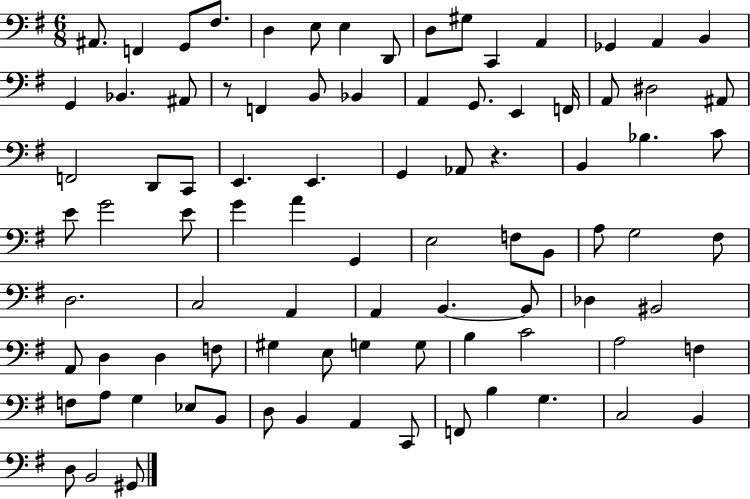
{
  \clef bass
  \numericTimeSignature
  \time 6/8
  \key g \major
  ais,8. f,4 g,8 fis8. | d4 e8 e4 d,8 | d8 gis8 c,4 a,4 | ges,4 a,4 b,4 | \break g,4 bes,4. ais,8 | r8 f,4 b,8 bes,4 | a,4 g,8. e,4 f,16 | a,8 dis2 ais,8 | \break f,2 d,8 c,8 | e,4. e,4. | g,4 aes,8 r4. | b,4 bes4. c'8 | \break e'8 g'2 e'8 | g'4 a'4 g,4 | e2 f8 b,8 | a8 g2 fis8 | \break d2. | c2 a,4 | a,4 b,4.~ b,8 | des4 bis,2 | \break a,8 d4 d4 f8 | gis4 e8 g4 g8 | b4 c'2 | a2 f4 | \break f8 a8 g4 ees8 b,8 | d8 b,4 a,4 c,8 | f,8 b4 g4. | c2 b,4 | \break d8 b,2 gis,8 | \bar "|."
}